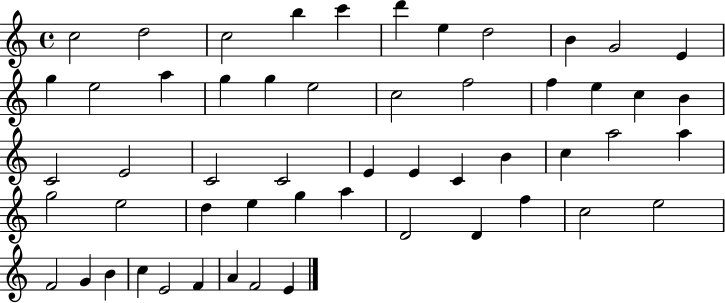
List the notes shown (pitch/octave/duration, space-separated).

C5/h D5/h C5/h B5/q C6/q D6/q E5/q D5/h B4/q G4/h E4/q G5/q E5/h A5/q G5/q G5/q E5/h C5/h F5/h F5/q E5/q C5/q B4/q C4/h E4/h C4/h C4/h E4/q E4/q C4/q B4/q C5/q A5/h A5/q G5/h E5/h D5/q E5/q G5/q A5/q D4/h D4/q F5/q C5/h E5/h F4/h G4/q B4/q C5/q E4/h F4/q A4/q F4/h E4/q